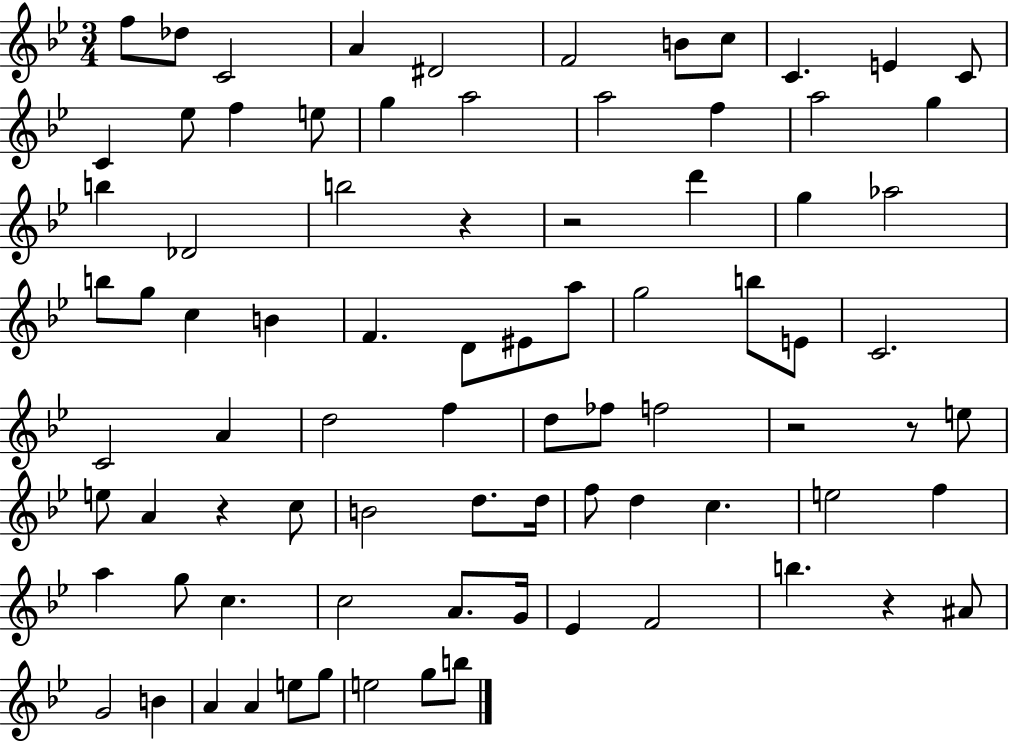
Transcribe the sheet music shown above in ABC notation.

X:1
T:
M:3/4
L:1/8
K:Bb
f _d C4 | A2 ^D4 | F4 =B c | C3 =E2 C |
C2 e f2 =e | g2 a4 | a4 f2 | a4 g2 |
=b2 _D4 | =b4 z2 | z4 d'2 | g2 _a4 |
=b g c2 =B2 | F3 D ^E a | g4 =b =E | C6 |
C4 A2 | d4 f2 | d _f =f4 | z4 z =e |
=e A2 z2 c | =B4 d3/2 d/2 | f d2 c3 | =e4 f2 |
a2 g c3 | c4 A3/2 G/2 | E2 F4 | =b3 z2 ^A |
G4 =B2 | A2 A2 =e g | =e4 g =b |]